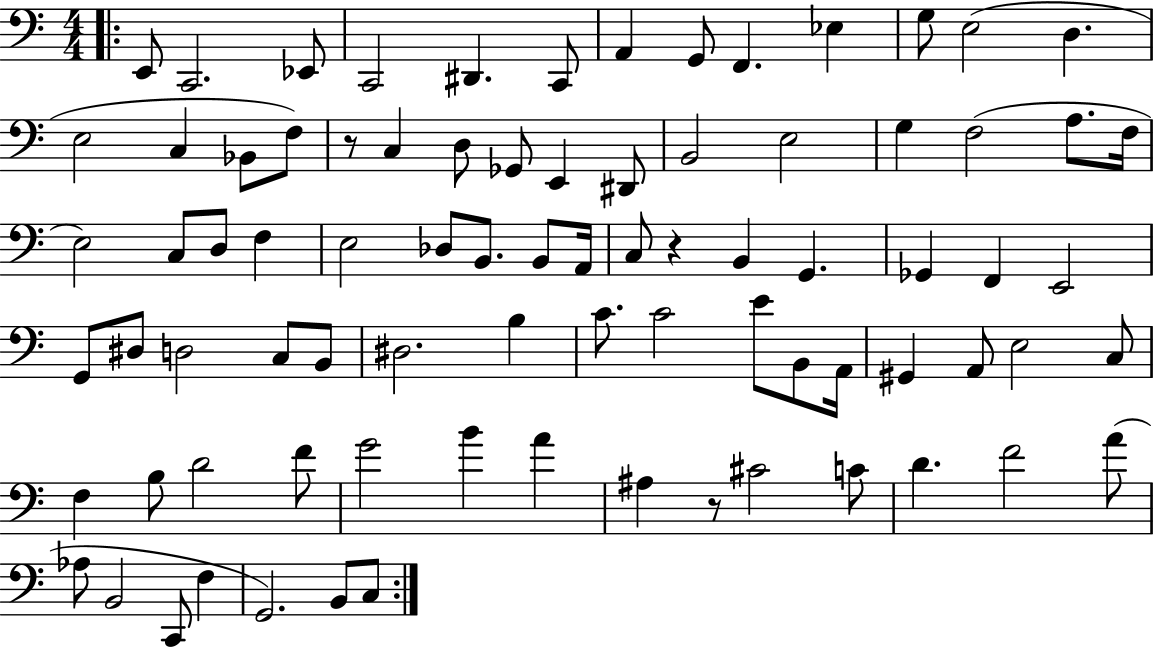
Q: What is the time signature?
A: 4/4